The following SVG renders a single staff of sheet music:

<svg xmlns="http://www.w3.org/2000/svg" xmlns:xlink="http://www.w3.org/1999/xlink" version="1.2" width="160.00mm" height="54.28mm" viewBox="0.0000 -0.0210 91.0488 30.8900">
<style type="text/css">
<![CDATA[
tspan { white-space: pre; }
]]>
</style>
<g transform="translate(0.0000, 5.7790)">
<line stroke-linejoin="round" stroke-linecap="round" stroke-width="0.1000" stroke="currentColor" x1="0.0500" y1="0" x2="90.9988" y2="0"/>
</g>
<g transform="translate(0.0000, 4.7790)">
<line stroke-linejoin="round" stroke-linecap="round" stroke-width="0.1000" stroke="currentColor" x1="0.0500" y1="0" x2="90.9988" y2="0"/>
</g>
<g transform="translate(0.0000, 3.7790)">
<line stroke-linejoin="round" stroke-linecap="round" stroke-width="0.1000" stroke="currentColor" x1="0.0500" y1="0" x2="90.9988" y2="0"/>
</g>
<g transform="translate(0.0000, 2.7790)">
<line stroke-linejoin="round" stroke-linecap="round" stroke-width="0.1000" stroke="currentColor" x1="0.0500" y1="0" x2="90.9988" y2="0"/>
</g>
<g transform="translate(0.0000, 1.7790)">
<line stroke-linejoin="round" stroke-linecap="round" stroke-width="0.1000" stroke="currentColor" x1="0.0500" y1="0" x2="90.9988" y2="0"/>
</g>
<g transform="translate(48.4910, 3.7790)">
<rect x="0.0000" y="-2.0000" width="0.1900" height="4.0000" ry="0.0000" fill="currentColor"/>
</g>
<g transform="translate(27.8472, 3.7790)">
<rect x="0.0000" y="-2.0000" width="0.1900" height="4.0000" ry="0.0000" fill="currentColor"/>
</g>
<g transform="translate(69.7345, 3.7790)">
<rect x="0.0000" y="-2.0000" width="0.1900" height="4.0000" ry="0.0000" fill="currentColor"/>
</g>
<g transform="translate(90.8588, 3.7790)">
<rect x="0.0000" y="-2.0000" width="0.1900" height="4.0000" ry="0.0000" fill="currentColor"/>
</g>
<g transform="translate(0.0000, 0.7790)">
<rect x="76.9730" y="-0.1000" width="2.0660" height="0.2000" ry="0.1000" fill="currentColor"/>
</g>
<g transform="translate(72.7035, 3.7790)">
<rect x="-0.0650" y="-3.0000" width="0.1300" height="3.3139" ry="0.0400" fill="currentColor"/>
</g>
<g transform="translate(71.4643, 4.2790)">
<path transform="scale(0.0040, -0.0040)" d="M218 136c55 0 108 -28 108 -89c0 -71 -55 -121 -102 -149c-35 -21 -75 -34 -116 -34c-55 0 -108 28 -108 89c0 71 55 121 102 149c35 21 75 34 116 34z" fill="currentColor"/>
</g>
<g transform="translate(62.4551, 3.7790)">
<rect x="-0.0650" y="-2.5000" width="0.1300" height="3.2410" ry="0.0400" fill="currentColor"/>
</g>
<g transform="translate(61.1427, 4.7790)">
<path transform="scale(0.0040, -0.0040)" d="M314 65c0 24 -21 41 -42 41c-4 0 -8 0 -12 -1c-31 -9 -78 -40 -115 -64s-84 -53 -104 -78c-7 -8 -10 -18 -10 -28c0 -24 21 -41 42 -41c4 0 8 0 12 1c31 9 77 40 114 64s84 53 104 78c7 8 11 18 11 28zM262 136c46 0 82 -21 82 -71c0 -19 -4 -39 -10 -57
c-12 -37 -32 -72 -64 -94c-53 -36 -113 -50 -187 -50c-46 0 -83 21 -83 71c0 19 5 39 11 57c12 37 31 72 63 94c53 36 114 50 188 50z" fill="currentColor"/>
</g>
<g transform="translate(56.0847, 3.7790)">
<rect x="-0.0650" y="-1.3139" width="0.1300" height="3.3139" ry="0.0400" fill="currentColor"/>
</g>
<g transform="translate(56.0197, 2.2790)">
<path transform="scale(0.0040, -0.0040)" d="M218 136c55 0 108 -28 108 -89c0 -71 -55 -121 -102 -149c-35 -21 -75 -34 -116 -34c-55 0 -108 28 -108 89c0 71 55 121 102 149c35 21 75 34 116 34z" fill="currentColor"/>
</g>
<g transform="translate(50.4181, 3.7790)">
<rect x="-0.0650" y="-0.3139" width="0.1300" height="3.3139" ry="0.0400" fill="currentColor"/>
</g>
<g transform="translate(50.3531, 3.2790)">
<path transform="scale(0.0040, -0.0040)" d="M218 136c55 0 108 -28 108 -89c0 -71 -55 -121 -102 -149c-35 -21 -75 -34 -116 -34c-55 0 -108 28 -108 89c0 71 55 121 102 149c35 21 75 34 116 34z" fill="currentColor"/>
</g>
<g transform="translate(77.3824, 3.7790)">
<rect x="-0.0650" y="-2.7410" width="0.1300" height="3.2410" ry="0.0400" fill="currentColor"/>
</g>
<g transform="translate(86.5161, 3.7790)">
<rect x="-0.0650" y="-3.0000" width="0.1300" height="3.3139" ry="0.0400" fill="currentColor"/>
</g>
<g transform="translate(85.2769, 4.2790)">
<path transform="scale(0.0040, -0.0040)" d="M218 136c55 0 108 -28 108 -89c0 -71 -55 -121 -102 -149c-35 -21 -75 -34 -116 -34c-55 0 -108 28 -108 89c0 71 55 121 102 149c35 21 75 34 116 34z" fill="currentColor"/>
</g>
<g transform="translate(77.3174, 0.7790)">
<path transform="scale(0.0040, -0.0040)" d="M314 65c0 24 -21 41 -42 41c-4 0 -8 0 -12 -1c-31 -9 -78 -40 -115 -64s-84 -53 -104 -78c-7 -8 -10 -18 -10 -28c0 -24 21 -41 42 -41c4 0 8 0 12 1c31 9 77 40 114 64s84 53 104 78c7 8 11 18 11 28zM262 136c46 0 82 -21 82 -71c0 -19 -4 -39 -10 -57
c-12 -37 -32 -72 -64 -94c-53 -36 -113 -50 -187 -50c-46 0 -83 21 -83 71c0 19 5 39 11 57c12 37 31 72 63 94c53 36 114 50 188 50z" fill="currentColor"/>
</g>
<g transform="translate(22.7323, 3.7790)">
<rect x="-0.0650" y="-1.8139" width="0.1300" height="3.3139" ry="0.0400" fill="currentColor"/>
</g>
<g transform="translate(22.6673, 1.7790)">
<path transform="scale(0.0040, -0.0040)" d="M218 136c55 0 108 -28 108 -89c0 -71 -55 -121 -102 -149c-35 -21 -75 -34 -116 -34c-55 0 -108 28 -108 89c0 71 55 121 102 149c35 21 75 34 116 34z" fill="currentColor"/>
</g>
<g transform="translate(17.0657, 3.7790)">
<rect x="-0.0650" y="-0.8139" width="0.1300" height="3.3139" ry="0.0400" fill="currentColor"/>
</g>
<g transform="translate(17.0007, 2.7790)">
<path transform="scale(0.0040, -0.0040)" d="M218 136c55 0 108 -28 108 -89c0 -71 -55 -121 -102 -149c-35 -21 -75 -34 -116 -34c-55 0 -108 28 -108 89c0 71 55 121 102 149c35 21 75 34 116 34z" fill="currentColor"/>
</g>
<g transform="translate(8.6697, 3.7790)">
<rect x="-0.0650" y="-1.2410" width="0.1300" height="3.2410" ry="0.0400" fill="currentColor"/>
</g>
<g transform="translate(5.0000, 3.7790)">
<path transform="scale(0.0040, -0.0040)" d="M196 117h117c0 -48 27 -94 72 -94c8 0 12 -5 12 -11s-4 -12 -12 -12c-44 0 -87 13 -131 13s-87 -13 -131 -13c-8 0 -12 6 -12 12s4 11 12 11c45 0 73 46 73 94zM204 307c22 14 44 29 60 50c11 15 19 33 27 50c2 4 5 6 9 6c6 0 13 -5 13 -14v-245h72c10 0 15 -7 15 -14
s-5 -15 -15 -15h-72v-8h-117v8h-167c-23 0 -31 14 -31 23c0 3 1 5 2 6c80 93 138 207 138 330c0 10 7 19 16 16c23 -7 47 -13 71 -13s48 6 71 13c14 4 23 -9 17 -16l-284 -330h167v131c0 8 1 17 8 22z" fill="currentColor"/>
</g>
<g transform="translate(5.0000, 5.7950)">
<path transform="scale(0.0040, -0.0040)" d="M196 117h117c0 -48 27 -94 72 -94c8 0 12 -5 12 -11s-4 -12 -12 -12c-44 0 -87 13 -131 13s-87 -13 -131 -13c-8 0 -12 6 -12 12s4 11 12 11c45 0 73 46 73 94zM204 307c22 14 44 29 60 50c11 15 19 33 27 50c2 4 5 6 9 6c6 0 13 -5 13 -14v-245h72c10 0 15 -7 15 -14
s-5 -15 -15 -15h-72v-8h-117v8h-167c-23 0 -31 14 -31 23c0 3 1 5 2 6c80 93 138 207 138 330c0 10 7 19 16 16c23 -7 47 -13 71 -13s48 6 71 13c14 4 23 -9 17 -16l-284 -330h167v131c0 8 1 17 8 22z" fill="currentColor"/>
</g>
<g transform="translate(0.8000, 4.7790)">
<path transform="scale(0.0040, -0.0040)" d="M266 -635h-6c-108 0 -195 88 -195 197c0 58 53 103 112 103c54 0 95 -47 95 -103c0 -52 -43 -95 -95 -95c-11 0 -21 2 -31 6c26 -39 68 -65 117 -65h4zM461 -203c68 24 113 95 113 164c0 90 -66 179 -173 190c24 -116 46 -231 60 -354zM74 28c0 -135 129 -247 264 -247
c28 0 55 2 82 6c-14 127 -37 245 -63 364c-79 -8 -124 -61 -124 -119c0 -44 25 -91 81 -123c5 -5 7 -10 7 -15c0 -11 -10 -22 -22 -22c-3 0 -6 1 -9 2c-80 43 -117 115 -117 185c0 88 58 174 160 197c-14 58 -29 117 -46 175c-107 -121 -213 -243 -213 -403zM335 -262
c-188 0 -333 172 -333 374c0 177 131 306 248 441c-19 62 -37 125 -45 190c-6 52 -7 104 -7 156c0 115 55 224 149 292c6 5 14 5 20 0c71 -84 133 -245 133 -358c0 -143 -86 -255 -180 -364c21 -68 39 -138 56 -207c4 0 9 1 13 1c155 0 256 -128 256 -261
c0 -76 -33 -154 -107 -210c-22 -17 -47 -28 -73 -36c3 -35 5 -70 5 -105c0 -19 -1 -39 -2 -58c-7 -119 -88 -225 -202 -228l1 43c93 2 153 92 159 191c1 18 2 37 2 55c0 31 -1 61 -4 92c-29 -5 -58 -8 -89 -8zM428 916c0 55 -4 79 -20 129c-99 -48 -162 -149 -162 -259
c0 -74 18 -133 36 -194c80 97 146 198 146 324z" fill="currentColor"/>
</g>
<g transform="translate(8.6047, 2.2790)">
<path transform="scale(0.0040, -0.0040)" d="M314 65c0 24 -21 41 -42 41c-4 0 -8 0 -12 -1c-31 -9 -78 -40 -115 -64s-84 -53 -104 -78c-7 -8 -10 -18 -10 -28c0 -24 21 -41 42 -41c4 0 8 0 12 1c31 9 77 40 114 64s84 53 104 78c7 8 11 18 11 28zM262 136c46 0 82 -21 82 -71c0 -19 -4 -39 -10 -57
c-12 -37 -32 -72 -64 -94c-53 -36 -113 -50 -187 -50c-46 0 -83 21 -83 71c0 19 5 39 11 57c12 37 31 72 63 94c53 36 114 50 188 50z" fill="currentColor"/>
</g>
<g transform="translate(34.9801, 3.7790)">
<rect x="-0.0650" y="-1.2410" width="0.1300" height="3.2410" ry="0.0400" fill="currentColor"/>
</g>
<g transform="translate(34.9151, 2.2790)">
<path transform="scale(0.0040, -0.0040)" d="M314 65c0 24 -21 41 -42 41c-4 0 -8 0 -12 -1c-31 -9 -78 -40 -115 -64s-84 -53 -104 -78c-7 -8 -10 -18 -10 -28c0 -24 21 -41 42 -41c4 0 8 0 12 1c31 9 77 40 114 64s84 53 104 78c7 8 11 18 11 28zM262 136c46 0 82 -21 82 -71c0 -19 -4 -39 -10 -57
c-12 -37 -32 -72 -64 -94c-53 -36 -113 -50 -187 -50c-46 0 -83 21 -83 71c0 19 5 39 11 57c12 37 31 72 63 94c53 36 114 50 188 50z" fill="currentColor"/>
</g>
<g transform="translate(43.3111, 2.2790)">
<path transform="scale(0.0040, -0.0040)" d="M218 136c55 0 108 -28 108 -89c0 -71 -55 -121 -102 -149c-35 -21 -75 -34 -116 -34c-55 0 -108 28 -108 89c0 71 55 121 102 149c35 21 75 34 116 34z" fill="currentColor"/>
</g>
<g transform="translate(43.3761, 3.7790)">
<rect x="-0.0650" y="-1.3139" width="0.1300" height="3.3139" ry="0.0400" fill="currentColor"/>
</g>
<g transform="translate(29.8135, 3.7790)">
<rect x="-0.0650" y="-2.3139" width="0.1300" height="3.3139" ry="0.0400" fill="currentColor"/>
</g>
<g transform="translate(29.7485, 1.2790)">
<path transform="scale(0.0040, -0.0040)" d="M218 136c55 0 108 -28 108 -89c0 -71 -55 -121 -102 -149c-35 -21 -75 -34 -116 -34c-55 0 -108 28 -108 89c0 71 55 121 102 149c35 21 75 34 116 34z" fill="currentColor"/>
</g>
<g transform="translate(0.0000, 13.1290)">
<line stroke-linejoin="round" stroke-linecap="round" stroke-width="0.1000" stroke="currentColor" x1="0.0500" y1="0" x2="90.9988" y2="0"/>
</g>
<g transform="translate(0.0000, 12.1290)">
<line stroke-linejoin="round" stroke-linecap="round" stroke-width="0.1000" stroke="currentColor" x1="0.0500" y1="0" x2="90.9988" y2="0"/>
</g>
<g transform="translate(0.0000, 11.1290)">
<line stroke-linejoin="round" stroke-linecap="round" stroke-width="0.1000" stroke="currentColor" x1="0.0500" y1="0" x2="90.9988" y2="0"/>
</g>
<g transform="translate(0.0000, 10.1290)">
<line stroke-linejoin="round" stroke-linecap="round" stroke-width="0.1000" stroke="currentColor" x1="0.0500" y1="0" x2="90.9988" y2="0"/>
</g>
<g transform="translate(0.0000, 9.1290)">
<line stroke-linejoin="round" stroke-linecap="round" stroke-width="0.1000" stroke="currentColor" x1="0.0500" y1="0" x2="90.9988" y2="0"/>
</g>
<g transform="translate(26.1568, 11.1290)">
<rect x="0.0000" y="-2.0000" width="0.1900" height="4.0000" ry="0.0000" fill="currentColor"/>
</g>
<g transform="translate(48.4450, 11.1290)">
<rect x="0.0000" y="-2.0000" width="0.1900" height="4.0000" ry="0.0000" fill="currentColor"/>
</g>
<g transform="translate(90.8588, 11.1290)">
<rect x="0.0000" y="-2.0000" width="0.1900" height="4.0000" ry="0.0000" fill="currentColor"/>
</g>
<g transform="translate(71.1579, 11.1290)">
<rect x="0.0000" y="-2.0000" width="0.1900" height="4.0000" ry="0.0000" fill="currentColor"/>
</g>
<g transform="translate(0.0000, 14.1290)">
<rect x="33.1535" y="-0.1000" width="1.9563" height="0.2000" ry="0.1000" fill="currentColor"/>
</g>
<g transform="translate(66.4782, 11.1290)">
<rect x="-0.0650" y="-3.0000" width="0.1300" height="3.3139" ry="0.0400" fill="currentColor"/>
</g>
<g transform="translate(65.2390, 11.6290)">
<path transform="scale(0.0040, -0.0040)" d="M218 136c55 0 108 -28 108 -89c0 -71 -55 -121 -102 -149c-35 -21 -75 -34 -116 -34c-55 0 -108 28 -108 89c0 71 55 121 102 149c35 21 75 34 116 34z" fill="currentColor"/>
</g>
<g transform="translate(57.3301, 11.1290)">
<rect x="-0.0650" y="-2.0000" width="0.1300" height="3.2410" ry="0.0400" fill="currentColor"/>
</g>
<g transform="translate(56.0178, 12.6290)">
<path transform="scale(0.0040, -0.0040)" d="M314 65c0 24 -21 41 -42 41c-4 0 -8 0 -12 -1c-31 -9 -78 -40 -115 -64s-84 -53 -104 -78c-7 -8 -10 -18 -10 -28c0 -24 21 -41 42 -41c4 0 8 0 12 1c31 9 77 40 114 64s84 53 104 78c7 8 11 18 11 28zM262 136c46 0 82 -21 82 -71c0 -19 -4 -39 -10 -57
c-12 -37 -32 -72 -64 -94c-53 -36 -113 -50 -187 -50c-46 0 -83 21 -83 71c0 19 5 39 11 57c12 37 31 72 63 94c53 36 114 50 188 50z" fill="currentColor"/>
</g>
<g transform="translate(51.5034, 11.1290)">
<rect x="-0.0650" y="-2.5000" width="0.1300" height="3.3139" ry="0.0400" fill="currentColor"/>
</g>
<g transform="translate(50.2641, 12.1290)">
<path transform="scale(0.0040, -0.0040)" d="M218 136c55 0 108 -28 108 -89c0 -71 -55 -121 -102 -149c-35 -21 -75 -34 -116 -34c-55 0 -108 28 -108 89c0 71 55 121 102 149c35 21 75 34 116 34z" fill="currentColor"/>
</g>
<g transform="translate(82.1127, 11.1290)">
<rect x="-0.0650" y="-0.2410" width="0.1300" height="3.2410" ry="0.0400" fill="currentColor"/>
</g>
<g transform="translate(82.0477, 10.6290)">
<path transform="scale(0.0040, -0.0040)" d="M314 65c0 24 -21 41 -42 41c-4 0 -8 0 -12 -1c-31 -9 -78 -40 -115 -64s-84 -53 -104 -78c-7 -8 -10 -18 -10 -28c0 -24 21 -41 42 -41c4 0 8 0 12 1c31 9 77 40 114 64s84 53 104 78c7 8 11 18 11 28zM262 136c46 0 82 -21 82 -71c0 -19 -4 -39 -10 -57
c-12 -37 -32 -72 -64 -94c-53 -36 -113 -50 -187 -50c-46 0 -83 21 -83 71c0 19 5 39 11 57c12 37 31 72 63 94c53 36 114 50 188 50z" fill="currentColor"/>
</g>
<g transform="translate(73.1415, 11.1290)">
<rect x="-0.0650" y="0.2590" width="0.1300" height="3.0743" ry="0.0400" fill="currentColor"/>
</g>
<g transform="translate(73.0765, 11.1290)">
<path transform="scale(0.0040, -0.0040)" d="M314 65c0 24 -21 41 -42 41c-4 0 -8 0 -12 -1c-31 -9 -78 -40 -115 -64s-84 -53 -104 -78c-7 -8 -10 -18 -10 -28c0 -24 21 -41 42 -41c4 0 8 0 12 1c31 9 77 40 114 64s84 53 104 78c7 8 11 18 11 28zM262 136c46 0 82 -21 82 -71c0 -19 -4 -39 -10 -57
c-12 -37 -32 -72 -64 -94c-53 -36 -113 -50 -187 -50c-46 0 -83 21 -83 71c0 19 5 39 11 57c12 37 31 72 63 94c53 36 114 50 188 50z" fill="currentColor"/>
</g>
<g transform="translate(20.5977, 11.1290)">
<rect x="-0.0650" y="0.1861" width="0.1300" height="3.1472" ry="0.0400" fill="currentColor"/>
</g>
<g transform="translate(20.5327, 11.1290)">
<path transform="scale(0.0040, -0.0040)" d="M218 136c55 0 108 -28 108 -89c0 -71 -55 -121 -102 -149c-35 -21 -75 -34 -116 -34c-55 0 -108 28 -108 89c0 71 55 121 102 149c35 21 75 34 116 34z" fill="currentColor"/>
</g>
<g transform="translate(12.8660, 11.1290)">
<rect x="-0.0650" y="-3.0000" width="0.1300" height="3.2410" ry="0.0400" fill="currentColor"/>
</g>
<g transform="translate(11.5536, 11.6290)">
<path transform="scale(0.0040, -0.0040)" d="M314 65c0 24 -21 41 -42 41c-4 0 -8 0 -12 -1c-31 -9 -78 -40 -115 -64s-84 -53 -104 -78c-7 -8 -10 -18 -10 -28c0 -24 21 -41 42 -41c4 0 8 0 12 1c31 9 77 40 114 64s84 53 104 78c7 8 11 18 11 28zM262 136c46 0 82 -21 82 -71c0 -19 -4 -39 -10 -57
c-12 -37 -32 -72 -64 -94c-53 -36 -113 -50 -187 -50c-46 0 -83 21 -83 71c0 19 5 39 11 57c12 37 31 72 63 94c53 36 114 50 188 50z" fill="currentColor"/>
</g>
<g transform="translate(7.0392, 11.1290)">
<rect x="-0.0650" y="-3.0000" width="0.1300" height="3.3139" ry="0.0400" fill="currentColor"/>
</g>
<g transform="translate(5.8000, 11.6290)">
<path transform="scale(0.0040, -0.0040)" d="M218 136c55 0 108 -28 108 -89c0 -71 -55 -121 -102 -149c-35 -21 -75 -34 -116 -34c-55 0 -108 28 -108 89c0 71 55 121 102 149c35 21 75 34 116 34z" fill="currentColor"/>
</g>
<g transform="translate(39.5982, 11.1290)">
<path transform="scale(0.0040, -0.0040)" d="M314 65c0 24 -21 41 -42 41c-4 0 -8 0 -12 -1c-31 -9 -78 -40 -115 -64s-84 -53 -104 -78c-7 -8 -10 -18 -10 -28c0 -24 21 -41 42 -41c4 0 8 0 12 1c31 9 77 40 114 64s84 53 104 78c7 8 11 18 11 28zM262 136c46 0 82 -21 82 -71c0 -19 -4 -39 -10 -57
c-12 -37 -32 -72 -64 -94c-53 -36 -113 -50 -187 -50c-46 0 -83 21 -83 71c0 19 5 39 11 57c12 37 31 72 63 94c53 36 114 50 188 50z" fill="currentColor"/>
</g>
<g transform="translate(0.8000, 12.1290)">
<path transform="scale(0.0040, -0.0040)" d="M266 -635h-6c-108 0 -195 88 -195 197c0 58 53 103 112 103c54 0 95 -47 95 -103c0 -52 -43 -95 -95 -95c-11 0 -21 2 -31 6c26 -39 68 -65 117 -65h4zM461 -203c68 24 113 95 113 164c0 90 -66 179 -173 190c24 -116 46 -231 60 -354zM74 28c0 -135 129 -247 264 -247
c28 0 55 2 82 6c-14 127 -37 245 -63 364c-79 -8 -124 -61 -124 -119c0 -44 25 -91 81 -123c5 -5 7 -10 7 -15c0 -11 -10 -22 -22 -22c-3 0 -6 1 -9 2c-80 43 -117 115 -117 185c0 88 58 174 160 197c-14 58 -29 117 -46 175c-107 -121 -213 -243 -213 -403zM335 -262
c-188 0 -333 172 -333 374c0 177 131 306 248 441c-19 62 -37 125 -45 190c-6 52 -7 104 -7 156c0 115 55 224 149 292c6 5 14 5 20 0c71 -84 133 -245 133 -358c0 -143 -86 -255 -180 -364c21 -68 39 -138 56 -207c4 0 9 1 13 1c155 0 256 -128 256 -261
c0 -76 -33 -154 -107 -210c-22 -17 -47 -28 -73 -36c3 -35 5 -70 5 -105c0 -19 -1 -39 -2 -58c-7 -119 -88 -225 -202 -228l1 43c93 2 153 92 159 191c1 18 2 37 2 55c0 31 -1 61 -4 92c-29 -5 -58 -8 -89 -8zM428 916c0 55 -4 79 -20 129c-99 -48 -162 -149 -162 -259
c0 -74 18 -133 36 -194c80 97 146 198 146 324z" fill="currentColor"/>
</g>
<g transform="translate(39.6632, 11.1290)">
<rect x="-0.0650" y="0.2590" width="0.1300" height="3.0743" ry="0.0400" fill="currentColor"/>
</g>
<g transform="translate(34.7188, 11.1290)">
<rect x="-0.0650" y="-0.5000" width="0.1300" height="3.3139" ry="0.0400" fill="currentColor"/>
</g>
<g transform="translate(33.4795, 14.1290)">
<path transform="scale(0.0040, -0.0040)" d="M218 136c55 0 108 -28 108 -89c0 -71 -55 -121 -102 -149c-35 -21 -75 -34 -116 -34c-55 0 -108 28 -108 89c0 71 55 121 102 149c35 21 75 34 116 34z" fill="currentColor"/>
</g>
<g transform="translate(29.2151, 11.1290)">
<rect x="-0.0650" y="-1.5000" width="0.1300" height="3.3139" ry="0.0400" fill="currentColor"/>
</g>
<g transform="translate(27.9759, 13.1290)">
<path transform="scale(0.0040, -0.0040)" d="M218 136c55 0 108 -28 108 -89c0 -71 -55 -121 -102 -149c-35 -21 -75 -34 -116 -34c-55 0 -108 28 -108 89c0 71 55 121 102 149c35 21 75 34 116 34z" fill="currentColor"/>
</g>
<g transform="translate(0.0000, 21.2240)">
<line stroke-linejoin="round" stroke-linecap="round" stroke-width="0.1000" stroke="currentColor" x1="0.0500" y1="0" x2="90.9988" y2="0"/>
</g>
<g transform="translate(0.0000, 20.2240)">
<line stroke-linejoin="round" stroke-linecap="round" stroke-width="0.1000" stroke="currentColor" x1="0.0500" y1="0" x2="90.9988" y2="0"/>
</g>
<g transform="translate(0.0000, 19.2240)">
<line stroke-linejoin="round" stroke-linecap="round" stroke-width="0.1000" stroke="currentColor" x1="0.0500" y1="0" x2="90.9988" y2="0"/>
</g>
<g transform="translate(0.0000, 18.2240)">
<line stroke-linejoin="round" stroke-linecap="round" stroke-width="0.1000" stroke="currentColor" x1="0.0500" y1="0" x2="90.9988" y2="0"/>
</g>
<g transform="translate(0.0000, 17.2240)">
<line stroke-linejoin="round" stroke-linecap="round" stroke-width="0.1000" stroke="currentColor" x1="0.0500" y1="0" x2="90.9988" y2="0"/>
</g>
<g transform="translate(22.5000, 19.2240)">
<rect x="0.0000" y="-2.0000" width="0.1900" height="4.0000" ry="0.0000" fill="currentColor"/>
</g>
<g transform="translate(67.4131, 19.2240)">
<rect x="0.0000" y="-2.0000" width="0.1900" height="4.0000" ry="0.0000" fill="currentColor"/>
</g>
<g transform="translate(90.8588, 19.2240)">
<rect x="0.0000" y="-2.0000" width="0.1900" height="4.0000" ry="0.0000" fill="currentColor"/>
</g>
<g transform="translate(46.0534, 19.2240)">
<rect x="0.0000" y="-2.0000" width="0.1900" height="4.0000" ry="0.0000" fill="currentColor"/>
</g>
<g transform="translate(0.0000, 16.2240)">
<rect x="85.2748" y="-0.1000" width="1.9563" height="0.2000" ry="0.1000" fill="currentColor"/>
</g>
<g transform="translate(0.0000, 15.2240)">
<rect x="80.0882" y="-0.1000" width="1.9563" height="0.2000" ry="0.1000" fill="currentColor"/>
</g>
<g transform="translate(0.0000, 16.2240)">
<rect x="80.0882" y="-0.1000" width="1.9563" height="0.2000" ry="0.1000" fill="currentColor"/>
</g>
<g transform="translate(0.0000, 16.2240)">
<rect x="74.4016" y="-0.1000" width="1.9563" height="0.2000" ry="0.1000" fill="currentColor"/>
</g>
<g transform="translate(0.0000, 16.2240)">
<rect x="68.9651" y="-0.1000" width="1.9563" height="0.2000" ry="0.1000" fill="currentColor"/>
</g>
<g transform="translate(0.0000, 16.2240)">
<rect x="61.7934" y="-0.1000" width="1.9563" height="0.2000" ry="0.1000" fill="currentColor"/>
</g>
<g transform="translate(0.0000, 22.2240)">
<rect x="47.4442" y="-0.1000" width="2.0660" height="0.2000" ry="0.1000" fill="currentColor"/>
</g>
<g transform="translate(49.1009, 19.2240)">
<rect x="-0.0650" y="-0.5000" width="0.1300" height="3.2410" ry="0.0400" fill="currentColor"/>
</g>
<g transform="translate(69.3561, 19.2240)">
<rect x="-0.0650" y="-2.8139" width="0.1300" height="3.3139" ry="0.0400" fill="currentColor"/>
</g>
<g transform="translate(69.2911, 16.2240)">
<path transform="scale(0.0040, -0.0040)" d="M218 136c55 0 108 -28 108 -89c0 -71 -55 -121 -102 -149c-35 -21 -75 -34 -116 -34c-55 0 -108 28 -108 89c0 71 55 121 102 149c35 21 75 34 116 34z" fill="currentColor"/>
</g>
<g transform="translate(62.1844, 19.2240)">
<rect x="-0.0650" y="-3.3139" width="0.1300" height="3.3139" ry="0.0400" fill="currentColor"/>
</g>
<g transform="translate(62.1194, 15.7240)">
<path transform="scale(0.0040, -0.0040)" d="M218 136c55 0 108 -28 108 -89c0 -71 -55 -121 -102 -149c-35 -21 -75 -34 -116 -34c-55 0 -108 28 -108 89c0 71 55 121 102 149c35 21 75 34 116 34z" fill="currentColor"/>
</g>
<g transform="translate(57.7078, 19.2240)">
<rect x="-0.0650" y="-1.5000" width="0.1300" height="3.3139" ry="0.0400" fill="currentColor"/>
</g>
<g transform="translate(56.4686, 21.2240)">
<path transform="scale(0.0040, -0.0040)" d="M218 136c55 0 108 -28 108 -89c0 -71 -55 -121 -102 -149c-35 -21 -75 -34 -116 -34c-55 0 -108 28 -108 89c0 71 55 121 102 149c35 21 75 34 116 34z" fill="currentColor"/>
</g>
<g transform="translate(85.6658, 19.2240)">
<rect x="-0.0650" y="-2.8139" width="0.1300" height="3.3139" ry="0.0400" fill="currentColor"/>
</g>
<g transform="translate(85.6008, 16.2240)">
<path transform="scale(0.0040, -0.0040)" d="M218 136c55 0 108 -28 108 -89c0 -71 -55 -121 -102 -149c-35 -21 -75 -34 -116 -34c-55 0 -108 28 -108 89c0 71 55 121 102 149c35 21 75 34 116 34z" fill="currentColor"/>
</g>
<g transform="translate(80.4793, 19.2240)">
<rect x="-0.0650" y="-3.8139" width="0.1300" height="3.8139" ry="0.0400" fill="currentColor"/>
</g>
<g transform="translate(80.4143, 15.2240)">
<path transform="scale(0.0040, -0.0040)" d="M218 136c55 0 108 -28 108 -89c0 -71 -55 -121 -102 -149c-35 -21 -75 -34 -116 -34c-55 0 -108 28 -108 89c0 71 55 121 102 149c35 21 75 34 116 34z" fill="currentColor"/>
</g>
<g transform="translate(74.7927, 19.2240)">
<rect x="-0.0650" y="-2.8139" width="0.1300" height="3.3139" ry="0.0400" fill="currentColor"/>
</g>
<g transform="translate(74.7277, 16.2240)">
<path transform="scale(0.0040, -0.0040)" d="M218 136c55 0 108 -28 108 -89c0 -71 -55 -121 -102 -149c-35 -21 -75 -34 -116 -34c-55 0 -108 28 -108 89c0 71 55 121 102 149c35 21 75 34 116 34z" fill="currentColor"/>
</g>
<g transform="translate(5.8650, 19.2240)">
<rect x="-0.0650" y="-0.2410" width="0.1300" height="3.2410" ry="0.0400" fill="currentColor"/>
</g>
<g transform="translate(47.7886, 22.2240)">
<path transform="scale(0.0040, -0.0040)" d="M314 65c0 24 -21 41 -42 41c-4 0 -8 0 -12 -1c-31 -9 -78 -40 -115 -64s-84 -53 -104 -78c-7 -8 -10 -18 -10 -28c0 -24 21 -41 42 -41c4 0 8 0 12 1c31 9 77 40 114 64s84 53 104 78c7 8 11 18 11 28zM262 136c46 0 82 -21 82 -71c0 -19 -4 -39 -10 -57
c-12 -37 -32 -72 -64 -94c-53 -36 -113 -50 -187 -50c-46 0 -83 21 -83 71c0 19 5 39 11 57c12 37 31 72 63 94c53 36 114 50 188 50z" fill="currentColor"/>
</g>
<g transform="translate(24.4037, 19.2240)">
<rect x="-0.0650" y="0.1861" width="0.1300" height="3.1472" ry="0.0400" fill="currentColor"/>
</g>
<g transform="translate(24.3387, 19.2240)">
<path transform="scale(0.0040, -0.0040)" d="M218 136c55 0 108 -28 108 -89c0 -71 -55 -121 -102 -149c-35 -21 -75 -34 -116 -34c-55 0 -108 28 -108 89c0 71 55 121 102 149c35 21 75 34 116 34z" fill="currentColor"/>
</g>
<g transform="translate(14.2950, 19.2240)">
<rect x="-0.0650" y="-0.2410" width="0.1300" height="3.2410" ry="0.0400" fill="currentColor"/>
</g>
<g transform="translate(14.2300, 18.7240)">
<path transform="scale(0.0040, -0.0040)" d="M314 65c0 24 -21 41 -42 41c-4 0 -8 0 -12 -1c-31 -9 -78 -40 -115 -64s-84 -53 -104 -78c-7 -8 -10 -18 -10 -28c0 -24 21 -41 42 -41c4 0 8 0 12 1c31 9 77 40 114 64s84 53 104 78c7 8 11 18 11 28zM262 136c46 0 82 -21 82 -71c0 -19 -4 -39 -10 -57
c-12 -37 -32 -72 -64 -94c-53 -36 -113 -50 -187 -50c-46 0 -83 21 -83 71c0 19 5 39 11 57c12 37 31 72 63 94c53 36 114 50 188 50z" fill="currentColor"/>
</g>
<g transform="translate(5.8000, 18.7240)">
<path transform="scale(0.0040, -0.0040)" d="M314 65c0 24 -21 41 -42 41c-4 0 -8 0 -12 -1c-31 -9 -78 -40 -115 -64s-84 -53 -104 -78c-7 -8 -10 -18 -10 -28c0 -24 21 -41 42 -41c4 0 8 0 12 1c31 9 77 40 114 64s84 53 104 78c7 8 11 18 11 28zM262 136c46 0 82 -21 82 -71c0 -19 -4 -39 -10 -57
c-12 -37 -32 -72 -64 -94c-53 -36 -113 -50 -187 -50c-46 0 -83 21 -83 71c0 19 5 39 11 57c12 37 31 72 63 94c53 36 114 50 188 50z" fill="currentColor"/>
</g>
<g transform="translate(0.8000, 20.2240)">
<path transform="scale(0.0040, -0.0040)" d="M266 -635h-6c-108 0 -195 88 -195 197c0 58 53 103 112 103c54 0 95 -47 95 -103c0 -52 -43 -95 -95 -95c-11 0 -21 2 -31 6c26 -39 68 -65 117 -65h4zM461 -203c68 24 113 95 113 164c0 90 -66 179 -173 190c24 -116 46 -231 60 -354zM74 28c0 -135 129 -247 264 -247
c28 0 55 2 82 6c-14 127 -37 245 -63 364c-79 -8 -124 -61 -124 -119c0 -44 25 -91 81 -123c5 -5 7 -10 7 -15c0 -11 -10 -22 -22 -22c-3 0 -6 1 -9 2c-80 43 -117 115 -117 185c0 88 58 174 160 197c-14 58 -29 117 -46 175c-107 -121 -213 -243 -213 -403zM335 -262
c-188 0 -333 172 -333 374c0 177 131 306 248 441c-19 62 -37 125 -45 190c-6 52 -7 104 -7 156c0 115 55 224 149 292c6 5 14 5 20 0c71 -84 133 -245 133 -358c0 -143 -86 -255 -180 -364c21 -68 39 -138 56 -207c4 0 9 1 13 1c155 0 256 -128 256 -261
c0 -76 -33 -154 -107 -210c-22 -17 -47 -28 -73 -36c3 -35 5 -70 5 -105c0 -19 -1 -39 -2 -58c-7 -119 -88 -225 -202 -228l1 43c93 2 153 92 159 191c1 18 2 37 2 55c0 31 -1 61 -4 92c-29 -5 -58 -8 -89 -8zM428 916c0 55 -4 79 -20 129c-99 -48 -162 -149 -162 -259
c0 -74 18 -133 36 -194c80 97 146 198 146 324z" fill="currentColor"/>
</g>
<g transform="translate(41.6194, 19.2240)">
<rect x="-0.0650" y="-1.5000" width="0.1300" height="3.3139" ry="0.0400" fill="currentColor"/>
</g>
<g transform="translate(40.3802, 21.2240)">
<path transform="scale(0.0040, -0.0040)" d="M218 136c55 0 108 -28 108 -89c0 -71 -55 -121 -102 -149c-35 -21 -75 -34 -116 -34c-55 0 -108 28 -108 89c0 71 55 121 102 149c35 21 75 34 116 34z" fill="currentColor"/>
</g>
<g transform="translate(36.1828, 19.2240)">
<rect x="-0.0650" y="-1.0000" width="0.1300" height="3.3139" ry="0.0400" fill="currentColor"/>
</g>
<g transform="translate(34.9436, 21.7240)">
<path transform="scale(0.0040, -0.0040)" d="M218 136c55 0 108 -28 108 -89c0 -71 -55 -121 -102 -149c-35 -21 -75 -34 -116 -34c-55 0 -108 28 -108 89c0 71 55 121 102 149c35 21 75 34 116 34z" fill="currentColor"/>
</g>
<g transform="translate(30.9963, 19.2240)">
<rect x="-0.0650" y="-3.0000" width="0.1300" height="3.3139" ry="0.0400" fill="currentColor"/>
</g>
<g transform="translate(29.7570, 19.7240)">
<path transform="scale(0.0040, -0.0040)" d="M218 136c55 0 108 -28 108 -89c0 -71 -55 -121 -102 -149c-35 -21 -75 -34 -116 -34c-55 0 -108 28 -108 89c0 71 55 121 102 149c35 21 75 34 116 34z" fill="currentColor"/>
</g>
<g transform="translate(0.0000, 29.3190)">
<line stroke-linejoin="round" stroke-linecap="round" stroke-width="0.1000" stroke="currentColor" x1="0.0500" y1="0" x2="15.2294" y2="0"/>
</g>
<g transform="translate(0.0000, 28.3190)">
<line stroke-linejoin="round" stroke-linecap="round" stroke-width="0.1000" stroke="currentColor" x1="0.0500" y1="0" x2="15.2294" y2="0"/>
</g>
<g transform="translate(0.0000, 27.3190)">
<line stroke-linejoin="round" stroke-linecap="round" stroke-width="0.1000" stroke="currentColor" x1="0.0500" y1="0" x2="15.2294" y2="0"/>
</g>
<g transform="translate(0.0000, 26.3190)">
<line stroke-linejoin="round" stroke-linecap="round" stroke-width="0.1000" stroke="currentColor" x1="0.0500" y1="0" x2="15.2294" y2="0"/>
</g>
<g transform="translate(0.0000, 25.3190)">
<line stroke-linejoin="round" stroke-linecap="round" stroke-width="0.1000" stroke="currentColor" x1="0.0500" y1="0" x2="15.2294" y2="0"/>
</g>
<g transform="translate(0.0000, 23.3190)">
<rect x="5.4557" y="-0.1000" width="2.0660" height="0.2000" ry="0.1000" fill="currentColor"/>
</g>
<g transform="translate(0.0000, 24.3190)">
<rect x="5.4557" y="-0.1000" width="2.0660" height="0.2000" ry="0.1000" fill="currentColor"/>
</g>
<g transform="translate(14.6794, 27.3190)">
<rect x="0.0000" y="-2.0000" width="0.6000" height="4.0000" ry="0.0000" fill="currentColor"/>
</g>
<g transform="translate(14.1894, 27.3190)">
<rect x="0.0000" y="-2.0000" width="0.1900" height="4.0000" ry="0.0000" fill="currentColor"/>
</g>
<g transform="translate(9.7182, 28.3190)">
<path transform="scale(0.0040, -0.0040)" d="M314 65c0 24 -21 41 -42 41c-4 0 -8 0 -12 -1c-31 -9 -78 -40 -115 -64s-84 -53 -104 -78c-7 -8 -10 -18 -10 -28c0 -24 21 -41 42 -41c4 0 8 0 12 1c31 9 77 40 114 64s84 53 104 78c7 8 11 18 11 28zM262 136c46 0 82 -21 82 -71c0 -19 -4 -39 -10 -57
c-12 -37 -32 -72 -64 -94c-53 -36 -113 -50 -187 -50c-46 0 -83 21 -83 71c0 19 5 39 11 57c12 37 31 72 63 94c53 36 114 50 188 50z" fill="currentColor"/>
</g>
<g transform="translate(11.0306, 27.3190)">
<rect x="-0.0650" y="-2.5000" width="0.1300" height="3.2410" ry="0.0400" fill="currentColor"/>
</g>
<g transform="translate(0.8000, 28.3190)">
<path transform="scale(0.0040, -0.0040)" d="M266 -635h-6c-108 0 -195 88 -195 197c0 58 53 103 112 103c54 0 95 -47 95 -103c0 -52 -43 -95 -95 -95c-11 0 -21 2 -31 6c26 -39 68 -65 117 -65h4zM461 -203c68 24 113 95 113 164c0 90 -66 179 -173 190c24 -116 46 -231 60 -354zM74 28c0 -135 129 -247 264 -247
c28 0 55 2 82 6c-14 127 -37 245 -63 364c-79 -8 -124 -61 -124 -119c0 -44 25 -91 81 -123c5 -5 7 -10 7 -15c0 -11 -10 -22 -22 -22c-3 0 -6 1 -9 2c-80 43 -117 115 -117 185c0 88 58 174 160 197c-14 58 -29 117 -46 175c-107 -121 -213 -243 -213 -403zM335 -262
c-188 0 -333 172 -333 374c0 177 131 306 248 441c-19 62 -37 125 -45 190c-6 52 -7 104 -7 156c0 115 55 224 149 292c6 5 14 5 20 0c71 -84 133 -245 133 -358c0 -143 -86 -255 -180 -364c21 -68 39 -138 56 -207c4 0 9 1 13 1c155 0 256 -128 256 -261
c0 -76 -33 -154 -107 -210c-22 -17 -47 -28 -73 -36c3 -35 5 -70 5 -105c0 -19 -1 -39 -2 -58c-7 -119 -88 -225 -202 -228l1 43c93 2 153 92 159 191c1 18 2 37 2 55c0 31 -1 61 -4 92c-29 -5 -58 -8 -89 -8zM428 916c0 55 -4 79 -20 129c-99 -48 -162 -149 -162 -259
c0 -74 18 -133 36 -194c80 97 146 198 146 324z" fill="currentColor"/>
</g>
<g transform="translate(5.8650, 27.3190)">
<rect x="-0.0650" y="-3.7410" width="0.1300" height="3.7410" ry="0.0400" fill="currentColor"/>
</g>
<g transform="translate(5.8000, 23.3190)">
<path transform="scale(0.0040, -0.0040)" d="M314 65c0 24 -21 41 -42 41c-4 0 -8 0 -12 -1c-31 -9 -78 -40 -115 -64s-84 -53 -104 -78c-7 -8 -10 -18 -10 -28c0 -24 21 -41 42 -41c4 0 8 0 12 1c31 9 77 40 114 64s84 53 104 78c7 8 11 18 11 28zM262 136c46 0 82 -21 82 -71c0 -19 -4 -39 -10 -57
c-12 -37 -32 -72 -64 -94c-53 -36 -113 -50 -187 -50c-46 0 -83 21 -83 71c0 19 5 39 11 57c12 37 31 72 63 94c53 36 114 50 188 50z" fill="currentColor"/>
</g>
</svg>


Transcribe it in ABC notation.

X:1
T:
M:4/4
L:1/8
K:C
e4 d2 f2 | g2 e4 e2 | c2 e2 G4 | A2 a4 A2 |
A2 A4 B2 | E2 C2 B4 | G2 F4 A2 | B4 c4 |
c4 c4 | B2 A2 D2 E2 | C4 E2 b2 | a2 a2 c'2 a2 |
c'4 G4 |]